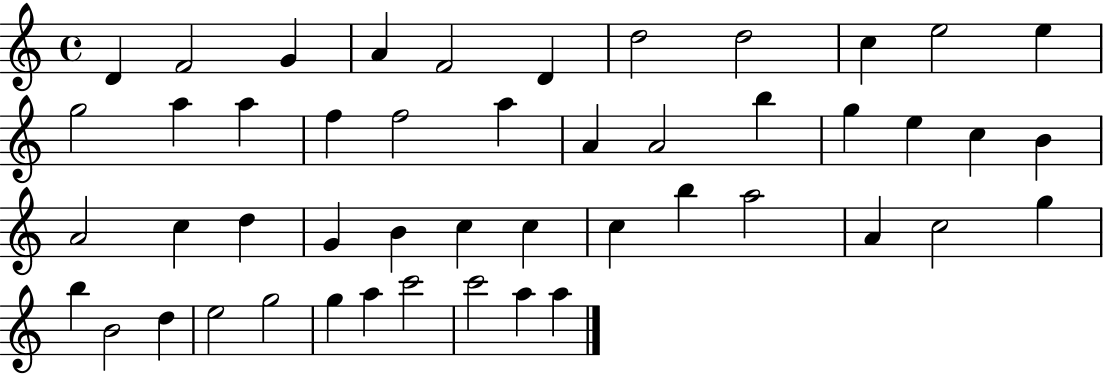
D4/q F4/h G4/q A4/q F4/h D4/q D5/h D5/h C5/q E5/h E5/q G5/h A5/q A5/q F5/q F5/h A5/q A4/q A4/h B5/q G5/q E5/q C5/q B4/q A4/h C5/q D5/q G4/q B4/q C5/q C5/q C5/q B5/q A5/h A4/q C5/h G5/q B5/q B4/h D5/q E5/h G5/h G5/q A5/q C6/h C6/h A5/q A5/q